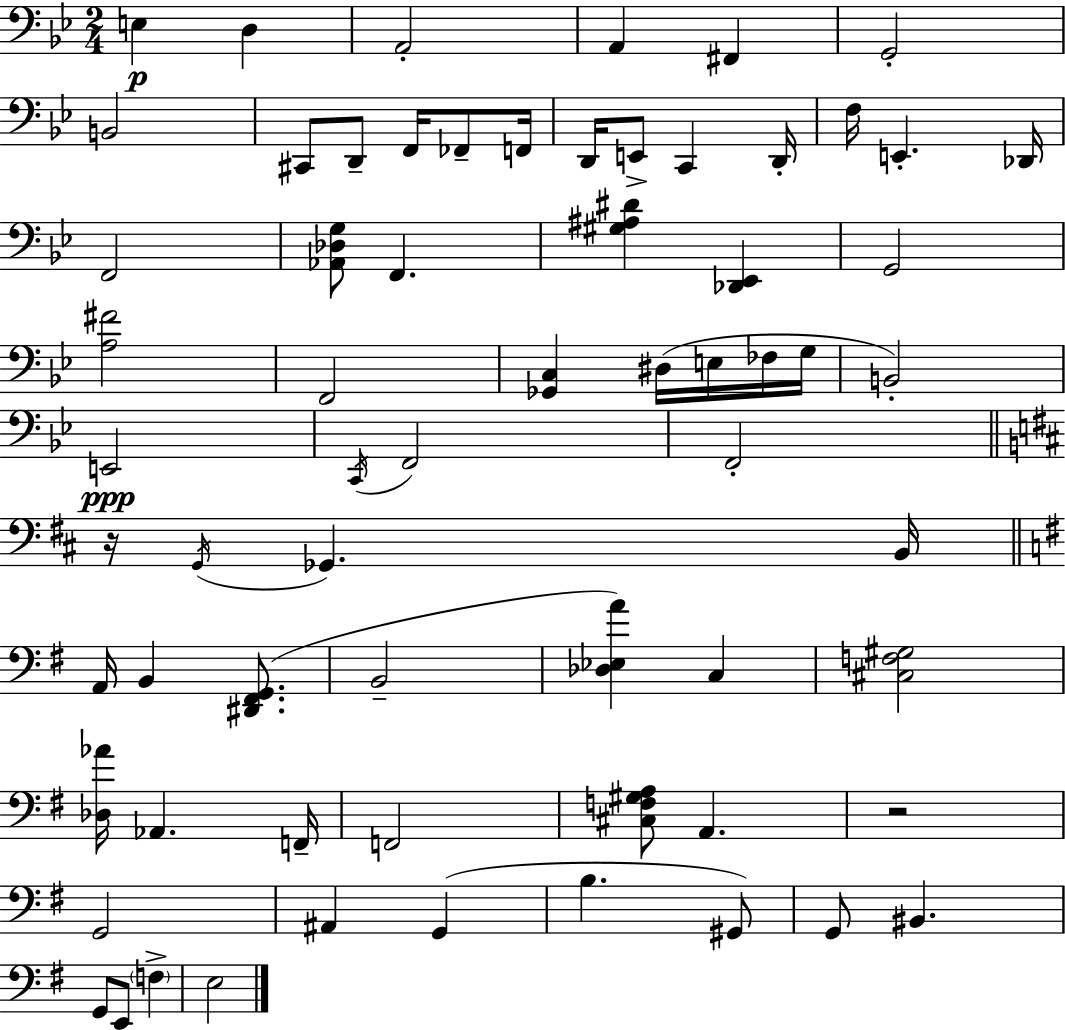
X:1
T:
M:2/4
L:1/8
K:Gm clef=bass
!p!=E,2 D,2 | .A,,4 | A,,2 ^F,,2 | .G,,4 |
=B,,4 | ^C,, !tenuto!D,, F,,/2 !tenuto!_F,, =F,,/2 | D,,/2 !accent!=E,, C,,2 .D,,/2 | F,/2 .=E,,3 _D,,/2 |
F,,4 | [_A,,_D,G,] F,,3 | [^G,^A,^D]2 [_D,,E,,]2 | G,,4 |
[A,^F]4 | F,,4 | [_G,,C,]2 (^D,/2 =E,/2 _F,/2 =G,/2 | .=B,,4) |
!ppp!=E,,4 | {/C,,/2} F,,4 | .F,,4 ||
K:D clef=bass
z/2 {/G,,/2} _G,,3 B,,/2 ||
K:Em clef=bass
A,,/2 B,,2 ([^D,,F,,G,,]3/2 | !tenuto!B,,4 | [_D,_E,A]2) C,2 | [^C,=F,^G,]4 |
[_D,_A]/2 _A,,3 !tenuto!=F,,/2 | =F,,4 | [^C,=F,^G,A,] A,,3 | z4 |
G,,4 | ^A,,2 (G,,2 | B,3 ^G,,) | G,, ^B,,3 |
G,, E,, !accent!=F,2 | E,4 |]